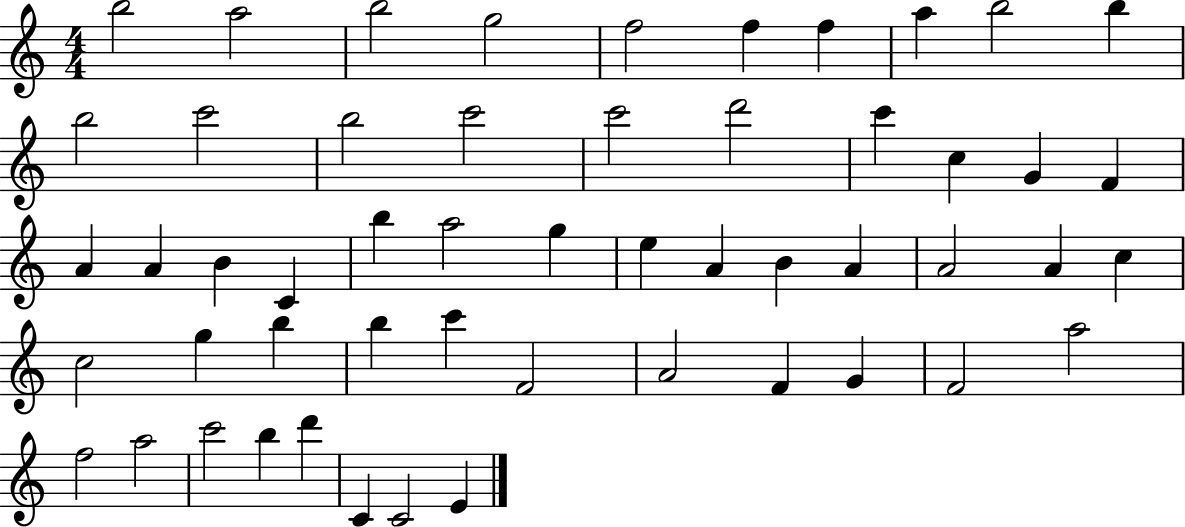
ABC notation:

X:1
T:
M:4/4
L:1/8
K:C
b4 a4 | b4 g4 | f4 f2 f2 | a2 b4 b2 |
b4 c'4 | b4 c'4 | c'4 d'4 | c'2 c2 G2 F2 |
A2 A2 B2 C2 | b2 a4 g2 | e2 A2 B2 A2 | A4 A2 c2 |
c4 g2 b2 | b2 c'2 F4 | A4 F2 G2 | F4 a4 |
f4 a4 | c'4 b2 d'2 | C2 C4 E2 |]